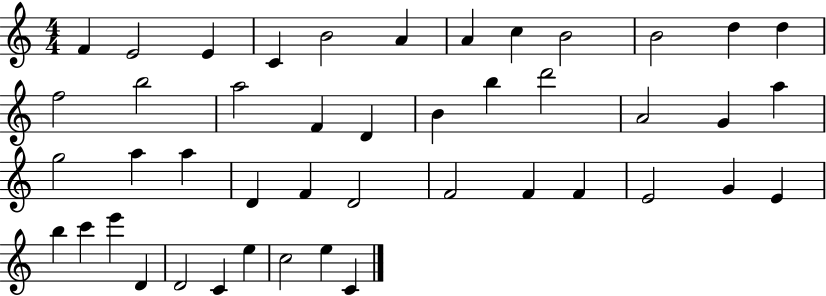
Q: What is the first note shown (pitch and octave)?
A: F4